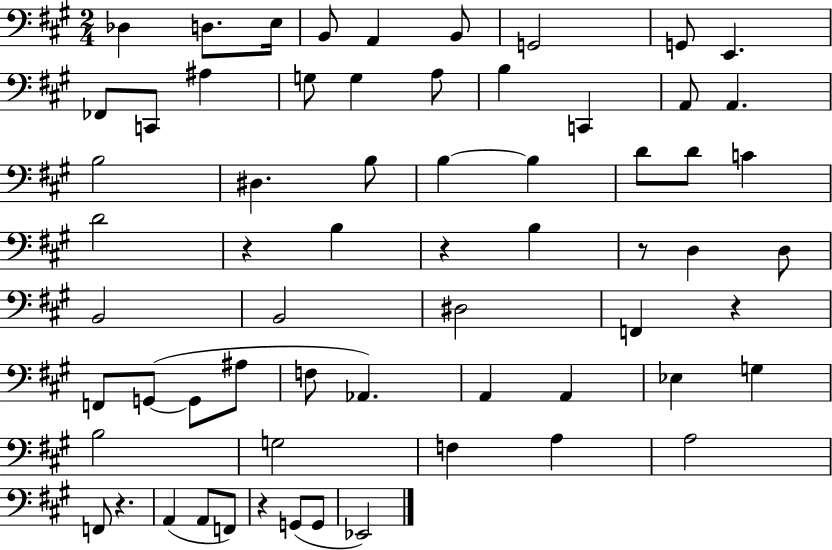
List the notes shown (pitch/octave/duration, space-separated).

Db3/q D3/e. E3/s B2/e A2/q B2/e G2/h G2/e E2/q. Fb2/e C2/e A#3/q G3/e G3/q A3/e B3/q C2/q A2/e A2/q. B3/h D#3/q. B3/e B3/q B3/q D4/e D4/e C4/q D4/h R/q B3/q R/q B3/q R/e D3/q D3/e B2/h B2/h D#3/h F2/q R/q F2/e G2/e G2/e A#3/e F3/e Ab2/q. A2/q A2/q Eb3/q G3/q B3/h G3/h F3/q A3/q A3/h F2/e R/q. A2/q A2/e F2/e R/q G2/e G2/e Eb2/h